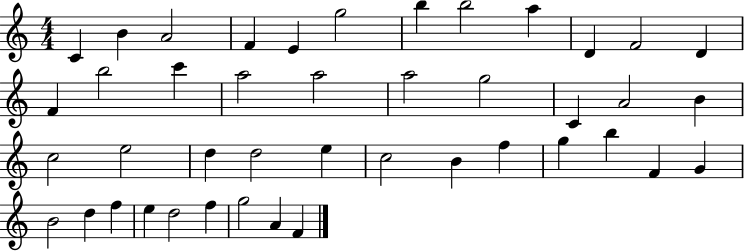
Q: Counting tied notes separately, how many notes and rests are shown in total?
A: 43